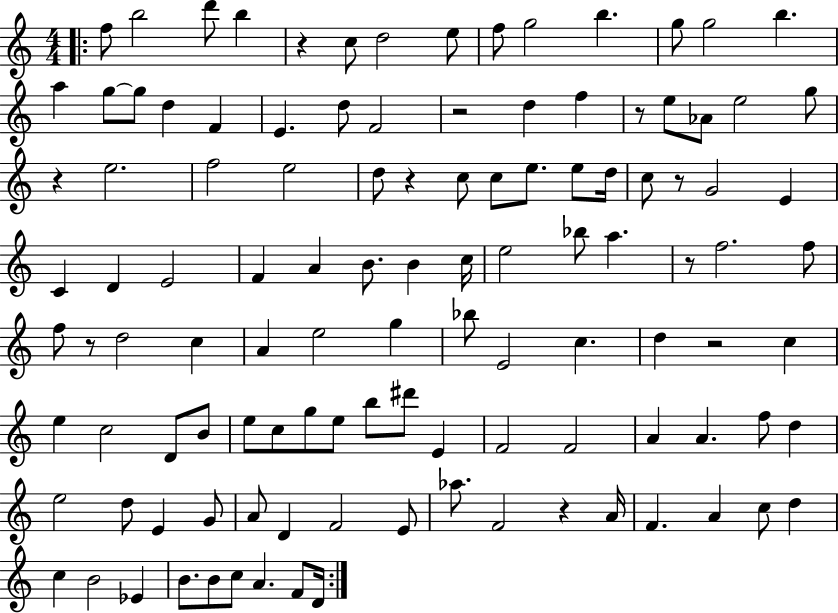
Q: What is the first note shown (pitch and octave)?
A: F5